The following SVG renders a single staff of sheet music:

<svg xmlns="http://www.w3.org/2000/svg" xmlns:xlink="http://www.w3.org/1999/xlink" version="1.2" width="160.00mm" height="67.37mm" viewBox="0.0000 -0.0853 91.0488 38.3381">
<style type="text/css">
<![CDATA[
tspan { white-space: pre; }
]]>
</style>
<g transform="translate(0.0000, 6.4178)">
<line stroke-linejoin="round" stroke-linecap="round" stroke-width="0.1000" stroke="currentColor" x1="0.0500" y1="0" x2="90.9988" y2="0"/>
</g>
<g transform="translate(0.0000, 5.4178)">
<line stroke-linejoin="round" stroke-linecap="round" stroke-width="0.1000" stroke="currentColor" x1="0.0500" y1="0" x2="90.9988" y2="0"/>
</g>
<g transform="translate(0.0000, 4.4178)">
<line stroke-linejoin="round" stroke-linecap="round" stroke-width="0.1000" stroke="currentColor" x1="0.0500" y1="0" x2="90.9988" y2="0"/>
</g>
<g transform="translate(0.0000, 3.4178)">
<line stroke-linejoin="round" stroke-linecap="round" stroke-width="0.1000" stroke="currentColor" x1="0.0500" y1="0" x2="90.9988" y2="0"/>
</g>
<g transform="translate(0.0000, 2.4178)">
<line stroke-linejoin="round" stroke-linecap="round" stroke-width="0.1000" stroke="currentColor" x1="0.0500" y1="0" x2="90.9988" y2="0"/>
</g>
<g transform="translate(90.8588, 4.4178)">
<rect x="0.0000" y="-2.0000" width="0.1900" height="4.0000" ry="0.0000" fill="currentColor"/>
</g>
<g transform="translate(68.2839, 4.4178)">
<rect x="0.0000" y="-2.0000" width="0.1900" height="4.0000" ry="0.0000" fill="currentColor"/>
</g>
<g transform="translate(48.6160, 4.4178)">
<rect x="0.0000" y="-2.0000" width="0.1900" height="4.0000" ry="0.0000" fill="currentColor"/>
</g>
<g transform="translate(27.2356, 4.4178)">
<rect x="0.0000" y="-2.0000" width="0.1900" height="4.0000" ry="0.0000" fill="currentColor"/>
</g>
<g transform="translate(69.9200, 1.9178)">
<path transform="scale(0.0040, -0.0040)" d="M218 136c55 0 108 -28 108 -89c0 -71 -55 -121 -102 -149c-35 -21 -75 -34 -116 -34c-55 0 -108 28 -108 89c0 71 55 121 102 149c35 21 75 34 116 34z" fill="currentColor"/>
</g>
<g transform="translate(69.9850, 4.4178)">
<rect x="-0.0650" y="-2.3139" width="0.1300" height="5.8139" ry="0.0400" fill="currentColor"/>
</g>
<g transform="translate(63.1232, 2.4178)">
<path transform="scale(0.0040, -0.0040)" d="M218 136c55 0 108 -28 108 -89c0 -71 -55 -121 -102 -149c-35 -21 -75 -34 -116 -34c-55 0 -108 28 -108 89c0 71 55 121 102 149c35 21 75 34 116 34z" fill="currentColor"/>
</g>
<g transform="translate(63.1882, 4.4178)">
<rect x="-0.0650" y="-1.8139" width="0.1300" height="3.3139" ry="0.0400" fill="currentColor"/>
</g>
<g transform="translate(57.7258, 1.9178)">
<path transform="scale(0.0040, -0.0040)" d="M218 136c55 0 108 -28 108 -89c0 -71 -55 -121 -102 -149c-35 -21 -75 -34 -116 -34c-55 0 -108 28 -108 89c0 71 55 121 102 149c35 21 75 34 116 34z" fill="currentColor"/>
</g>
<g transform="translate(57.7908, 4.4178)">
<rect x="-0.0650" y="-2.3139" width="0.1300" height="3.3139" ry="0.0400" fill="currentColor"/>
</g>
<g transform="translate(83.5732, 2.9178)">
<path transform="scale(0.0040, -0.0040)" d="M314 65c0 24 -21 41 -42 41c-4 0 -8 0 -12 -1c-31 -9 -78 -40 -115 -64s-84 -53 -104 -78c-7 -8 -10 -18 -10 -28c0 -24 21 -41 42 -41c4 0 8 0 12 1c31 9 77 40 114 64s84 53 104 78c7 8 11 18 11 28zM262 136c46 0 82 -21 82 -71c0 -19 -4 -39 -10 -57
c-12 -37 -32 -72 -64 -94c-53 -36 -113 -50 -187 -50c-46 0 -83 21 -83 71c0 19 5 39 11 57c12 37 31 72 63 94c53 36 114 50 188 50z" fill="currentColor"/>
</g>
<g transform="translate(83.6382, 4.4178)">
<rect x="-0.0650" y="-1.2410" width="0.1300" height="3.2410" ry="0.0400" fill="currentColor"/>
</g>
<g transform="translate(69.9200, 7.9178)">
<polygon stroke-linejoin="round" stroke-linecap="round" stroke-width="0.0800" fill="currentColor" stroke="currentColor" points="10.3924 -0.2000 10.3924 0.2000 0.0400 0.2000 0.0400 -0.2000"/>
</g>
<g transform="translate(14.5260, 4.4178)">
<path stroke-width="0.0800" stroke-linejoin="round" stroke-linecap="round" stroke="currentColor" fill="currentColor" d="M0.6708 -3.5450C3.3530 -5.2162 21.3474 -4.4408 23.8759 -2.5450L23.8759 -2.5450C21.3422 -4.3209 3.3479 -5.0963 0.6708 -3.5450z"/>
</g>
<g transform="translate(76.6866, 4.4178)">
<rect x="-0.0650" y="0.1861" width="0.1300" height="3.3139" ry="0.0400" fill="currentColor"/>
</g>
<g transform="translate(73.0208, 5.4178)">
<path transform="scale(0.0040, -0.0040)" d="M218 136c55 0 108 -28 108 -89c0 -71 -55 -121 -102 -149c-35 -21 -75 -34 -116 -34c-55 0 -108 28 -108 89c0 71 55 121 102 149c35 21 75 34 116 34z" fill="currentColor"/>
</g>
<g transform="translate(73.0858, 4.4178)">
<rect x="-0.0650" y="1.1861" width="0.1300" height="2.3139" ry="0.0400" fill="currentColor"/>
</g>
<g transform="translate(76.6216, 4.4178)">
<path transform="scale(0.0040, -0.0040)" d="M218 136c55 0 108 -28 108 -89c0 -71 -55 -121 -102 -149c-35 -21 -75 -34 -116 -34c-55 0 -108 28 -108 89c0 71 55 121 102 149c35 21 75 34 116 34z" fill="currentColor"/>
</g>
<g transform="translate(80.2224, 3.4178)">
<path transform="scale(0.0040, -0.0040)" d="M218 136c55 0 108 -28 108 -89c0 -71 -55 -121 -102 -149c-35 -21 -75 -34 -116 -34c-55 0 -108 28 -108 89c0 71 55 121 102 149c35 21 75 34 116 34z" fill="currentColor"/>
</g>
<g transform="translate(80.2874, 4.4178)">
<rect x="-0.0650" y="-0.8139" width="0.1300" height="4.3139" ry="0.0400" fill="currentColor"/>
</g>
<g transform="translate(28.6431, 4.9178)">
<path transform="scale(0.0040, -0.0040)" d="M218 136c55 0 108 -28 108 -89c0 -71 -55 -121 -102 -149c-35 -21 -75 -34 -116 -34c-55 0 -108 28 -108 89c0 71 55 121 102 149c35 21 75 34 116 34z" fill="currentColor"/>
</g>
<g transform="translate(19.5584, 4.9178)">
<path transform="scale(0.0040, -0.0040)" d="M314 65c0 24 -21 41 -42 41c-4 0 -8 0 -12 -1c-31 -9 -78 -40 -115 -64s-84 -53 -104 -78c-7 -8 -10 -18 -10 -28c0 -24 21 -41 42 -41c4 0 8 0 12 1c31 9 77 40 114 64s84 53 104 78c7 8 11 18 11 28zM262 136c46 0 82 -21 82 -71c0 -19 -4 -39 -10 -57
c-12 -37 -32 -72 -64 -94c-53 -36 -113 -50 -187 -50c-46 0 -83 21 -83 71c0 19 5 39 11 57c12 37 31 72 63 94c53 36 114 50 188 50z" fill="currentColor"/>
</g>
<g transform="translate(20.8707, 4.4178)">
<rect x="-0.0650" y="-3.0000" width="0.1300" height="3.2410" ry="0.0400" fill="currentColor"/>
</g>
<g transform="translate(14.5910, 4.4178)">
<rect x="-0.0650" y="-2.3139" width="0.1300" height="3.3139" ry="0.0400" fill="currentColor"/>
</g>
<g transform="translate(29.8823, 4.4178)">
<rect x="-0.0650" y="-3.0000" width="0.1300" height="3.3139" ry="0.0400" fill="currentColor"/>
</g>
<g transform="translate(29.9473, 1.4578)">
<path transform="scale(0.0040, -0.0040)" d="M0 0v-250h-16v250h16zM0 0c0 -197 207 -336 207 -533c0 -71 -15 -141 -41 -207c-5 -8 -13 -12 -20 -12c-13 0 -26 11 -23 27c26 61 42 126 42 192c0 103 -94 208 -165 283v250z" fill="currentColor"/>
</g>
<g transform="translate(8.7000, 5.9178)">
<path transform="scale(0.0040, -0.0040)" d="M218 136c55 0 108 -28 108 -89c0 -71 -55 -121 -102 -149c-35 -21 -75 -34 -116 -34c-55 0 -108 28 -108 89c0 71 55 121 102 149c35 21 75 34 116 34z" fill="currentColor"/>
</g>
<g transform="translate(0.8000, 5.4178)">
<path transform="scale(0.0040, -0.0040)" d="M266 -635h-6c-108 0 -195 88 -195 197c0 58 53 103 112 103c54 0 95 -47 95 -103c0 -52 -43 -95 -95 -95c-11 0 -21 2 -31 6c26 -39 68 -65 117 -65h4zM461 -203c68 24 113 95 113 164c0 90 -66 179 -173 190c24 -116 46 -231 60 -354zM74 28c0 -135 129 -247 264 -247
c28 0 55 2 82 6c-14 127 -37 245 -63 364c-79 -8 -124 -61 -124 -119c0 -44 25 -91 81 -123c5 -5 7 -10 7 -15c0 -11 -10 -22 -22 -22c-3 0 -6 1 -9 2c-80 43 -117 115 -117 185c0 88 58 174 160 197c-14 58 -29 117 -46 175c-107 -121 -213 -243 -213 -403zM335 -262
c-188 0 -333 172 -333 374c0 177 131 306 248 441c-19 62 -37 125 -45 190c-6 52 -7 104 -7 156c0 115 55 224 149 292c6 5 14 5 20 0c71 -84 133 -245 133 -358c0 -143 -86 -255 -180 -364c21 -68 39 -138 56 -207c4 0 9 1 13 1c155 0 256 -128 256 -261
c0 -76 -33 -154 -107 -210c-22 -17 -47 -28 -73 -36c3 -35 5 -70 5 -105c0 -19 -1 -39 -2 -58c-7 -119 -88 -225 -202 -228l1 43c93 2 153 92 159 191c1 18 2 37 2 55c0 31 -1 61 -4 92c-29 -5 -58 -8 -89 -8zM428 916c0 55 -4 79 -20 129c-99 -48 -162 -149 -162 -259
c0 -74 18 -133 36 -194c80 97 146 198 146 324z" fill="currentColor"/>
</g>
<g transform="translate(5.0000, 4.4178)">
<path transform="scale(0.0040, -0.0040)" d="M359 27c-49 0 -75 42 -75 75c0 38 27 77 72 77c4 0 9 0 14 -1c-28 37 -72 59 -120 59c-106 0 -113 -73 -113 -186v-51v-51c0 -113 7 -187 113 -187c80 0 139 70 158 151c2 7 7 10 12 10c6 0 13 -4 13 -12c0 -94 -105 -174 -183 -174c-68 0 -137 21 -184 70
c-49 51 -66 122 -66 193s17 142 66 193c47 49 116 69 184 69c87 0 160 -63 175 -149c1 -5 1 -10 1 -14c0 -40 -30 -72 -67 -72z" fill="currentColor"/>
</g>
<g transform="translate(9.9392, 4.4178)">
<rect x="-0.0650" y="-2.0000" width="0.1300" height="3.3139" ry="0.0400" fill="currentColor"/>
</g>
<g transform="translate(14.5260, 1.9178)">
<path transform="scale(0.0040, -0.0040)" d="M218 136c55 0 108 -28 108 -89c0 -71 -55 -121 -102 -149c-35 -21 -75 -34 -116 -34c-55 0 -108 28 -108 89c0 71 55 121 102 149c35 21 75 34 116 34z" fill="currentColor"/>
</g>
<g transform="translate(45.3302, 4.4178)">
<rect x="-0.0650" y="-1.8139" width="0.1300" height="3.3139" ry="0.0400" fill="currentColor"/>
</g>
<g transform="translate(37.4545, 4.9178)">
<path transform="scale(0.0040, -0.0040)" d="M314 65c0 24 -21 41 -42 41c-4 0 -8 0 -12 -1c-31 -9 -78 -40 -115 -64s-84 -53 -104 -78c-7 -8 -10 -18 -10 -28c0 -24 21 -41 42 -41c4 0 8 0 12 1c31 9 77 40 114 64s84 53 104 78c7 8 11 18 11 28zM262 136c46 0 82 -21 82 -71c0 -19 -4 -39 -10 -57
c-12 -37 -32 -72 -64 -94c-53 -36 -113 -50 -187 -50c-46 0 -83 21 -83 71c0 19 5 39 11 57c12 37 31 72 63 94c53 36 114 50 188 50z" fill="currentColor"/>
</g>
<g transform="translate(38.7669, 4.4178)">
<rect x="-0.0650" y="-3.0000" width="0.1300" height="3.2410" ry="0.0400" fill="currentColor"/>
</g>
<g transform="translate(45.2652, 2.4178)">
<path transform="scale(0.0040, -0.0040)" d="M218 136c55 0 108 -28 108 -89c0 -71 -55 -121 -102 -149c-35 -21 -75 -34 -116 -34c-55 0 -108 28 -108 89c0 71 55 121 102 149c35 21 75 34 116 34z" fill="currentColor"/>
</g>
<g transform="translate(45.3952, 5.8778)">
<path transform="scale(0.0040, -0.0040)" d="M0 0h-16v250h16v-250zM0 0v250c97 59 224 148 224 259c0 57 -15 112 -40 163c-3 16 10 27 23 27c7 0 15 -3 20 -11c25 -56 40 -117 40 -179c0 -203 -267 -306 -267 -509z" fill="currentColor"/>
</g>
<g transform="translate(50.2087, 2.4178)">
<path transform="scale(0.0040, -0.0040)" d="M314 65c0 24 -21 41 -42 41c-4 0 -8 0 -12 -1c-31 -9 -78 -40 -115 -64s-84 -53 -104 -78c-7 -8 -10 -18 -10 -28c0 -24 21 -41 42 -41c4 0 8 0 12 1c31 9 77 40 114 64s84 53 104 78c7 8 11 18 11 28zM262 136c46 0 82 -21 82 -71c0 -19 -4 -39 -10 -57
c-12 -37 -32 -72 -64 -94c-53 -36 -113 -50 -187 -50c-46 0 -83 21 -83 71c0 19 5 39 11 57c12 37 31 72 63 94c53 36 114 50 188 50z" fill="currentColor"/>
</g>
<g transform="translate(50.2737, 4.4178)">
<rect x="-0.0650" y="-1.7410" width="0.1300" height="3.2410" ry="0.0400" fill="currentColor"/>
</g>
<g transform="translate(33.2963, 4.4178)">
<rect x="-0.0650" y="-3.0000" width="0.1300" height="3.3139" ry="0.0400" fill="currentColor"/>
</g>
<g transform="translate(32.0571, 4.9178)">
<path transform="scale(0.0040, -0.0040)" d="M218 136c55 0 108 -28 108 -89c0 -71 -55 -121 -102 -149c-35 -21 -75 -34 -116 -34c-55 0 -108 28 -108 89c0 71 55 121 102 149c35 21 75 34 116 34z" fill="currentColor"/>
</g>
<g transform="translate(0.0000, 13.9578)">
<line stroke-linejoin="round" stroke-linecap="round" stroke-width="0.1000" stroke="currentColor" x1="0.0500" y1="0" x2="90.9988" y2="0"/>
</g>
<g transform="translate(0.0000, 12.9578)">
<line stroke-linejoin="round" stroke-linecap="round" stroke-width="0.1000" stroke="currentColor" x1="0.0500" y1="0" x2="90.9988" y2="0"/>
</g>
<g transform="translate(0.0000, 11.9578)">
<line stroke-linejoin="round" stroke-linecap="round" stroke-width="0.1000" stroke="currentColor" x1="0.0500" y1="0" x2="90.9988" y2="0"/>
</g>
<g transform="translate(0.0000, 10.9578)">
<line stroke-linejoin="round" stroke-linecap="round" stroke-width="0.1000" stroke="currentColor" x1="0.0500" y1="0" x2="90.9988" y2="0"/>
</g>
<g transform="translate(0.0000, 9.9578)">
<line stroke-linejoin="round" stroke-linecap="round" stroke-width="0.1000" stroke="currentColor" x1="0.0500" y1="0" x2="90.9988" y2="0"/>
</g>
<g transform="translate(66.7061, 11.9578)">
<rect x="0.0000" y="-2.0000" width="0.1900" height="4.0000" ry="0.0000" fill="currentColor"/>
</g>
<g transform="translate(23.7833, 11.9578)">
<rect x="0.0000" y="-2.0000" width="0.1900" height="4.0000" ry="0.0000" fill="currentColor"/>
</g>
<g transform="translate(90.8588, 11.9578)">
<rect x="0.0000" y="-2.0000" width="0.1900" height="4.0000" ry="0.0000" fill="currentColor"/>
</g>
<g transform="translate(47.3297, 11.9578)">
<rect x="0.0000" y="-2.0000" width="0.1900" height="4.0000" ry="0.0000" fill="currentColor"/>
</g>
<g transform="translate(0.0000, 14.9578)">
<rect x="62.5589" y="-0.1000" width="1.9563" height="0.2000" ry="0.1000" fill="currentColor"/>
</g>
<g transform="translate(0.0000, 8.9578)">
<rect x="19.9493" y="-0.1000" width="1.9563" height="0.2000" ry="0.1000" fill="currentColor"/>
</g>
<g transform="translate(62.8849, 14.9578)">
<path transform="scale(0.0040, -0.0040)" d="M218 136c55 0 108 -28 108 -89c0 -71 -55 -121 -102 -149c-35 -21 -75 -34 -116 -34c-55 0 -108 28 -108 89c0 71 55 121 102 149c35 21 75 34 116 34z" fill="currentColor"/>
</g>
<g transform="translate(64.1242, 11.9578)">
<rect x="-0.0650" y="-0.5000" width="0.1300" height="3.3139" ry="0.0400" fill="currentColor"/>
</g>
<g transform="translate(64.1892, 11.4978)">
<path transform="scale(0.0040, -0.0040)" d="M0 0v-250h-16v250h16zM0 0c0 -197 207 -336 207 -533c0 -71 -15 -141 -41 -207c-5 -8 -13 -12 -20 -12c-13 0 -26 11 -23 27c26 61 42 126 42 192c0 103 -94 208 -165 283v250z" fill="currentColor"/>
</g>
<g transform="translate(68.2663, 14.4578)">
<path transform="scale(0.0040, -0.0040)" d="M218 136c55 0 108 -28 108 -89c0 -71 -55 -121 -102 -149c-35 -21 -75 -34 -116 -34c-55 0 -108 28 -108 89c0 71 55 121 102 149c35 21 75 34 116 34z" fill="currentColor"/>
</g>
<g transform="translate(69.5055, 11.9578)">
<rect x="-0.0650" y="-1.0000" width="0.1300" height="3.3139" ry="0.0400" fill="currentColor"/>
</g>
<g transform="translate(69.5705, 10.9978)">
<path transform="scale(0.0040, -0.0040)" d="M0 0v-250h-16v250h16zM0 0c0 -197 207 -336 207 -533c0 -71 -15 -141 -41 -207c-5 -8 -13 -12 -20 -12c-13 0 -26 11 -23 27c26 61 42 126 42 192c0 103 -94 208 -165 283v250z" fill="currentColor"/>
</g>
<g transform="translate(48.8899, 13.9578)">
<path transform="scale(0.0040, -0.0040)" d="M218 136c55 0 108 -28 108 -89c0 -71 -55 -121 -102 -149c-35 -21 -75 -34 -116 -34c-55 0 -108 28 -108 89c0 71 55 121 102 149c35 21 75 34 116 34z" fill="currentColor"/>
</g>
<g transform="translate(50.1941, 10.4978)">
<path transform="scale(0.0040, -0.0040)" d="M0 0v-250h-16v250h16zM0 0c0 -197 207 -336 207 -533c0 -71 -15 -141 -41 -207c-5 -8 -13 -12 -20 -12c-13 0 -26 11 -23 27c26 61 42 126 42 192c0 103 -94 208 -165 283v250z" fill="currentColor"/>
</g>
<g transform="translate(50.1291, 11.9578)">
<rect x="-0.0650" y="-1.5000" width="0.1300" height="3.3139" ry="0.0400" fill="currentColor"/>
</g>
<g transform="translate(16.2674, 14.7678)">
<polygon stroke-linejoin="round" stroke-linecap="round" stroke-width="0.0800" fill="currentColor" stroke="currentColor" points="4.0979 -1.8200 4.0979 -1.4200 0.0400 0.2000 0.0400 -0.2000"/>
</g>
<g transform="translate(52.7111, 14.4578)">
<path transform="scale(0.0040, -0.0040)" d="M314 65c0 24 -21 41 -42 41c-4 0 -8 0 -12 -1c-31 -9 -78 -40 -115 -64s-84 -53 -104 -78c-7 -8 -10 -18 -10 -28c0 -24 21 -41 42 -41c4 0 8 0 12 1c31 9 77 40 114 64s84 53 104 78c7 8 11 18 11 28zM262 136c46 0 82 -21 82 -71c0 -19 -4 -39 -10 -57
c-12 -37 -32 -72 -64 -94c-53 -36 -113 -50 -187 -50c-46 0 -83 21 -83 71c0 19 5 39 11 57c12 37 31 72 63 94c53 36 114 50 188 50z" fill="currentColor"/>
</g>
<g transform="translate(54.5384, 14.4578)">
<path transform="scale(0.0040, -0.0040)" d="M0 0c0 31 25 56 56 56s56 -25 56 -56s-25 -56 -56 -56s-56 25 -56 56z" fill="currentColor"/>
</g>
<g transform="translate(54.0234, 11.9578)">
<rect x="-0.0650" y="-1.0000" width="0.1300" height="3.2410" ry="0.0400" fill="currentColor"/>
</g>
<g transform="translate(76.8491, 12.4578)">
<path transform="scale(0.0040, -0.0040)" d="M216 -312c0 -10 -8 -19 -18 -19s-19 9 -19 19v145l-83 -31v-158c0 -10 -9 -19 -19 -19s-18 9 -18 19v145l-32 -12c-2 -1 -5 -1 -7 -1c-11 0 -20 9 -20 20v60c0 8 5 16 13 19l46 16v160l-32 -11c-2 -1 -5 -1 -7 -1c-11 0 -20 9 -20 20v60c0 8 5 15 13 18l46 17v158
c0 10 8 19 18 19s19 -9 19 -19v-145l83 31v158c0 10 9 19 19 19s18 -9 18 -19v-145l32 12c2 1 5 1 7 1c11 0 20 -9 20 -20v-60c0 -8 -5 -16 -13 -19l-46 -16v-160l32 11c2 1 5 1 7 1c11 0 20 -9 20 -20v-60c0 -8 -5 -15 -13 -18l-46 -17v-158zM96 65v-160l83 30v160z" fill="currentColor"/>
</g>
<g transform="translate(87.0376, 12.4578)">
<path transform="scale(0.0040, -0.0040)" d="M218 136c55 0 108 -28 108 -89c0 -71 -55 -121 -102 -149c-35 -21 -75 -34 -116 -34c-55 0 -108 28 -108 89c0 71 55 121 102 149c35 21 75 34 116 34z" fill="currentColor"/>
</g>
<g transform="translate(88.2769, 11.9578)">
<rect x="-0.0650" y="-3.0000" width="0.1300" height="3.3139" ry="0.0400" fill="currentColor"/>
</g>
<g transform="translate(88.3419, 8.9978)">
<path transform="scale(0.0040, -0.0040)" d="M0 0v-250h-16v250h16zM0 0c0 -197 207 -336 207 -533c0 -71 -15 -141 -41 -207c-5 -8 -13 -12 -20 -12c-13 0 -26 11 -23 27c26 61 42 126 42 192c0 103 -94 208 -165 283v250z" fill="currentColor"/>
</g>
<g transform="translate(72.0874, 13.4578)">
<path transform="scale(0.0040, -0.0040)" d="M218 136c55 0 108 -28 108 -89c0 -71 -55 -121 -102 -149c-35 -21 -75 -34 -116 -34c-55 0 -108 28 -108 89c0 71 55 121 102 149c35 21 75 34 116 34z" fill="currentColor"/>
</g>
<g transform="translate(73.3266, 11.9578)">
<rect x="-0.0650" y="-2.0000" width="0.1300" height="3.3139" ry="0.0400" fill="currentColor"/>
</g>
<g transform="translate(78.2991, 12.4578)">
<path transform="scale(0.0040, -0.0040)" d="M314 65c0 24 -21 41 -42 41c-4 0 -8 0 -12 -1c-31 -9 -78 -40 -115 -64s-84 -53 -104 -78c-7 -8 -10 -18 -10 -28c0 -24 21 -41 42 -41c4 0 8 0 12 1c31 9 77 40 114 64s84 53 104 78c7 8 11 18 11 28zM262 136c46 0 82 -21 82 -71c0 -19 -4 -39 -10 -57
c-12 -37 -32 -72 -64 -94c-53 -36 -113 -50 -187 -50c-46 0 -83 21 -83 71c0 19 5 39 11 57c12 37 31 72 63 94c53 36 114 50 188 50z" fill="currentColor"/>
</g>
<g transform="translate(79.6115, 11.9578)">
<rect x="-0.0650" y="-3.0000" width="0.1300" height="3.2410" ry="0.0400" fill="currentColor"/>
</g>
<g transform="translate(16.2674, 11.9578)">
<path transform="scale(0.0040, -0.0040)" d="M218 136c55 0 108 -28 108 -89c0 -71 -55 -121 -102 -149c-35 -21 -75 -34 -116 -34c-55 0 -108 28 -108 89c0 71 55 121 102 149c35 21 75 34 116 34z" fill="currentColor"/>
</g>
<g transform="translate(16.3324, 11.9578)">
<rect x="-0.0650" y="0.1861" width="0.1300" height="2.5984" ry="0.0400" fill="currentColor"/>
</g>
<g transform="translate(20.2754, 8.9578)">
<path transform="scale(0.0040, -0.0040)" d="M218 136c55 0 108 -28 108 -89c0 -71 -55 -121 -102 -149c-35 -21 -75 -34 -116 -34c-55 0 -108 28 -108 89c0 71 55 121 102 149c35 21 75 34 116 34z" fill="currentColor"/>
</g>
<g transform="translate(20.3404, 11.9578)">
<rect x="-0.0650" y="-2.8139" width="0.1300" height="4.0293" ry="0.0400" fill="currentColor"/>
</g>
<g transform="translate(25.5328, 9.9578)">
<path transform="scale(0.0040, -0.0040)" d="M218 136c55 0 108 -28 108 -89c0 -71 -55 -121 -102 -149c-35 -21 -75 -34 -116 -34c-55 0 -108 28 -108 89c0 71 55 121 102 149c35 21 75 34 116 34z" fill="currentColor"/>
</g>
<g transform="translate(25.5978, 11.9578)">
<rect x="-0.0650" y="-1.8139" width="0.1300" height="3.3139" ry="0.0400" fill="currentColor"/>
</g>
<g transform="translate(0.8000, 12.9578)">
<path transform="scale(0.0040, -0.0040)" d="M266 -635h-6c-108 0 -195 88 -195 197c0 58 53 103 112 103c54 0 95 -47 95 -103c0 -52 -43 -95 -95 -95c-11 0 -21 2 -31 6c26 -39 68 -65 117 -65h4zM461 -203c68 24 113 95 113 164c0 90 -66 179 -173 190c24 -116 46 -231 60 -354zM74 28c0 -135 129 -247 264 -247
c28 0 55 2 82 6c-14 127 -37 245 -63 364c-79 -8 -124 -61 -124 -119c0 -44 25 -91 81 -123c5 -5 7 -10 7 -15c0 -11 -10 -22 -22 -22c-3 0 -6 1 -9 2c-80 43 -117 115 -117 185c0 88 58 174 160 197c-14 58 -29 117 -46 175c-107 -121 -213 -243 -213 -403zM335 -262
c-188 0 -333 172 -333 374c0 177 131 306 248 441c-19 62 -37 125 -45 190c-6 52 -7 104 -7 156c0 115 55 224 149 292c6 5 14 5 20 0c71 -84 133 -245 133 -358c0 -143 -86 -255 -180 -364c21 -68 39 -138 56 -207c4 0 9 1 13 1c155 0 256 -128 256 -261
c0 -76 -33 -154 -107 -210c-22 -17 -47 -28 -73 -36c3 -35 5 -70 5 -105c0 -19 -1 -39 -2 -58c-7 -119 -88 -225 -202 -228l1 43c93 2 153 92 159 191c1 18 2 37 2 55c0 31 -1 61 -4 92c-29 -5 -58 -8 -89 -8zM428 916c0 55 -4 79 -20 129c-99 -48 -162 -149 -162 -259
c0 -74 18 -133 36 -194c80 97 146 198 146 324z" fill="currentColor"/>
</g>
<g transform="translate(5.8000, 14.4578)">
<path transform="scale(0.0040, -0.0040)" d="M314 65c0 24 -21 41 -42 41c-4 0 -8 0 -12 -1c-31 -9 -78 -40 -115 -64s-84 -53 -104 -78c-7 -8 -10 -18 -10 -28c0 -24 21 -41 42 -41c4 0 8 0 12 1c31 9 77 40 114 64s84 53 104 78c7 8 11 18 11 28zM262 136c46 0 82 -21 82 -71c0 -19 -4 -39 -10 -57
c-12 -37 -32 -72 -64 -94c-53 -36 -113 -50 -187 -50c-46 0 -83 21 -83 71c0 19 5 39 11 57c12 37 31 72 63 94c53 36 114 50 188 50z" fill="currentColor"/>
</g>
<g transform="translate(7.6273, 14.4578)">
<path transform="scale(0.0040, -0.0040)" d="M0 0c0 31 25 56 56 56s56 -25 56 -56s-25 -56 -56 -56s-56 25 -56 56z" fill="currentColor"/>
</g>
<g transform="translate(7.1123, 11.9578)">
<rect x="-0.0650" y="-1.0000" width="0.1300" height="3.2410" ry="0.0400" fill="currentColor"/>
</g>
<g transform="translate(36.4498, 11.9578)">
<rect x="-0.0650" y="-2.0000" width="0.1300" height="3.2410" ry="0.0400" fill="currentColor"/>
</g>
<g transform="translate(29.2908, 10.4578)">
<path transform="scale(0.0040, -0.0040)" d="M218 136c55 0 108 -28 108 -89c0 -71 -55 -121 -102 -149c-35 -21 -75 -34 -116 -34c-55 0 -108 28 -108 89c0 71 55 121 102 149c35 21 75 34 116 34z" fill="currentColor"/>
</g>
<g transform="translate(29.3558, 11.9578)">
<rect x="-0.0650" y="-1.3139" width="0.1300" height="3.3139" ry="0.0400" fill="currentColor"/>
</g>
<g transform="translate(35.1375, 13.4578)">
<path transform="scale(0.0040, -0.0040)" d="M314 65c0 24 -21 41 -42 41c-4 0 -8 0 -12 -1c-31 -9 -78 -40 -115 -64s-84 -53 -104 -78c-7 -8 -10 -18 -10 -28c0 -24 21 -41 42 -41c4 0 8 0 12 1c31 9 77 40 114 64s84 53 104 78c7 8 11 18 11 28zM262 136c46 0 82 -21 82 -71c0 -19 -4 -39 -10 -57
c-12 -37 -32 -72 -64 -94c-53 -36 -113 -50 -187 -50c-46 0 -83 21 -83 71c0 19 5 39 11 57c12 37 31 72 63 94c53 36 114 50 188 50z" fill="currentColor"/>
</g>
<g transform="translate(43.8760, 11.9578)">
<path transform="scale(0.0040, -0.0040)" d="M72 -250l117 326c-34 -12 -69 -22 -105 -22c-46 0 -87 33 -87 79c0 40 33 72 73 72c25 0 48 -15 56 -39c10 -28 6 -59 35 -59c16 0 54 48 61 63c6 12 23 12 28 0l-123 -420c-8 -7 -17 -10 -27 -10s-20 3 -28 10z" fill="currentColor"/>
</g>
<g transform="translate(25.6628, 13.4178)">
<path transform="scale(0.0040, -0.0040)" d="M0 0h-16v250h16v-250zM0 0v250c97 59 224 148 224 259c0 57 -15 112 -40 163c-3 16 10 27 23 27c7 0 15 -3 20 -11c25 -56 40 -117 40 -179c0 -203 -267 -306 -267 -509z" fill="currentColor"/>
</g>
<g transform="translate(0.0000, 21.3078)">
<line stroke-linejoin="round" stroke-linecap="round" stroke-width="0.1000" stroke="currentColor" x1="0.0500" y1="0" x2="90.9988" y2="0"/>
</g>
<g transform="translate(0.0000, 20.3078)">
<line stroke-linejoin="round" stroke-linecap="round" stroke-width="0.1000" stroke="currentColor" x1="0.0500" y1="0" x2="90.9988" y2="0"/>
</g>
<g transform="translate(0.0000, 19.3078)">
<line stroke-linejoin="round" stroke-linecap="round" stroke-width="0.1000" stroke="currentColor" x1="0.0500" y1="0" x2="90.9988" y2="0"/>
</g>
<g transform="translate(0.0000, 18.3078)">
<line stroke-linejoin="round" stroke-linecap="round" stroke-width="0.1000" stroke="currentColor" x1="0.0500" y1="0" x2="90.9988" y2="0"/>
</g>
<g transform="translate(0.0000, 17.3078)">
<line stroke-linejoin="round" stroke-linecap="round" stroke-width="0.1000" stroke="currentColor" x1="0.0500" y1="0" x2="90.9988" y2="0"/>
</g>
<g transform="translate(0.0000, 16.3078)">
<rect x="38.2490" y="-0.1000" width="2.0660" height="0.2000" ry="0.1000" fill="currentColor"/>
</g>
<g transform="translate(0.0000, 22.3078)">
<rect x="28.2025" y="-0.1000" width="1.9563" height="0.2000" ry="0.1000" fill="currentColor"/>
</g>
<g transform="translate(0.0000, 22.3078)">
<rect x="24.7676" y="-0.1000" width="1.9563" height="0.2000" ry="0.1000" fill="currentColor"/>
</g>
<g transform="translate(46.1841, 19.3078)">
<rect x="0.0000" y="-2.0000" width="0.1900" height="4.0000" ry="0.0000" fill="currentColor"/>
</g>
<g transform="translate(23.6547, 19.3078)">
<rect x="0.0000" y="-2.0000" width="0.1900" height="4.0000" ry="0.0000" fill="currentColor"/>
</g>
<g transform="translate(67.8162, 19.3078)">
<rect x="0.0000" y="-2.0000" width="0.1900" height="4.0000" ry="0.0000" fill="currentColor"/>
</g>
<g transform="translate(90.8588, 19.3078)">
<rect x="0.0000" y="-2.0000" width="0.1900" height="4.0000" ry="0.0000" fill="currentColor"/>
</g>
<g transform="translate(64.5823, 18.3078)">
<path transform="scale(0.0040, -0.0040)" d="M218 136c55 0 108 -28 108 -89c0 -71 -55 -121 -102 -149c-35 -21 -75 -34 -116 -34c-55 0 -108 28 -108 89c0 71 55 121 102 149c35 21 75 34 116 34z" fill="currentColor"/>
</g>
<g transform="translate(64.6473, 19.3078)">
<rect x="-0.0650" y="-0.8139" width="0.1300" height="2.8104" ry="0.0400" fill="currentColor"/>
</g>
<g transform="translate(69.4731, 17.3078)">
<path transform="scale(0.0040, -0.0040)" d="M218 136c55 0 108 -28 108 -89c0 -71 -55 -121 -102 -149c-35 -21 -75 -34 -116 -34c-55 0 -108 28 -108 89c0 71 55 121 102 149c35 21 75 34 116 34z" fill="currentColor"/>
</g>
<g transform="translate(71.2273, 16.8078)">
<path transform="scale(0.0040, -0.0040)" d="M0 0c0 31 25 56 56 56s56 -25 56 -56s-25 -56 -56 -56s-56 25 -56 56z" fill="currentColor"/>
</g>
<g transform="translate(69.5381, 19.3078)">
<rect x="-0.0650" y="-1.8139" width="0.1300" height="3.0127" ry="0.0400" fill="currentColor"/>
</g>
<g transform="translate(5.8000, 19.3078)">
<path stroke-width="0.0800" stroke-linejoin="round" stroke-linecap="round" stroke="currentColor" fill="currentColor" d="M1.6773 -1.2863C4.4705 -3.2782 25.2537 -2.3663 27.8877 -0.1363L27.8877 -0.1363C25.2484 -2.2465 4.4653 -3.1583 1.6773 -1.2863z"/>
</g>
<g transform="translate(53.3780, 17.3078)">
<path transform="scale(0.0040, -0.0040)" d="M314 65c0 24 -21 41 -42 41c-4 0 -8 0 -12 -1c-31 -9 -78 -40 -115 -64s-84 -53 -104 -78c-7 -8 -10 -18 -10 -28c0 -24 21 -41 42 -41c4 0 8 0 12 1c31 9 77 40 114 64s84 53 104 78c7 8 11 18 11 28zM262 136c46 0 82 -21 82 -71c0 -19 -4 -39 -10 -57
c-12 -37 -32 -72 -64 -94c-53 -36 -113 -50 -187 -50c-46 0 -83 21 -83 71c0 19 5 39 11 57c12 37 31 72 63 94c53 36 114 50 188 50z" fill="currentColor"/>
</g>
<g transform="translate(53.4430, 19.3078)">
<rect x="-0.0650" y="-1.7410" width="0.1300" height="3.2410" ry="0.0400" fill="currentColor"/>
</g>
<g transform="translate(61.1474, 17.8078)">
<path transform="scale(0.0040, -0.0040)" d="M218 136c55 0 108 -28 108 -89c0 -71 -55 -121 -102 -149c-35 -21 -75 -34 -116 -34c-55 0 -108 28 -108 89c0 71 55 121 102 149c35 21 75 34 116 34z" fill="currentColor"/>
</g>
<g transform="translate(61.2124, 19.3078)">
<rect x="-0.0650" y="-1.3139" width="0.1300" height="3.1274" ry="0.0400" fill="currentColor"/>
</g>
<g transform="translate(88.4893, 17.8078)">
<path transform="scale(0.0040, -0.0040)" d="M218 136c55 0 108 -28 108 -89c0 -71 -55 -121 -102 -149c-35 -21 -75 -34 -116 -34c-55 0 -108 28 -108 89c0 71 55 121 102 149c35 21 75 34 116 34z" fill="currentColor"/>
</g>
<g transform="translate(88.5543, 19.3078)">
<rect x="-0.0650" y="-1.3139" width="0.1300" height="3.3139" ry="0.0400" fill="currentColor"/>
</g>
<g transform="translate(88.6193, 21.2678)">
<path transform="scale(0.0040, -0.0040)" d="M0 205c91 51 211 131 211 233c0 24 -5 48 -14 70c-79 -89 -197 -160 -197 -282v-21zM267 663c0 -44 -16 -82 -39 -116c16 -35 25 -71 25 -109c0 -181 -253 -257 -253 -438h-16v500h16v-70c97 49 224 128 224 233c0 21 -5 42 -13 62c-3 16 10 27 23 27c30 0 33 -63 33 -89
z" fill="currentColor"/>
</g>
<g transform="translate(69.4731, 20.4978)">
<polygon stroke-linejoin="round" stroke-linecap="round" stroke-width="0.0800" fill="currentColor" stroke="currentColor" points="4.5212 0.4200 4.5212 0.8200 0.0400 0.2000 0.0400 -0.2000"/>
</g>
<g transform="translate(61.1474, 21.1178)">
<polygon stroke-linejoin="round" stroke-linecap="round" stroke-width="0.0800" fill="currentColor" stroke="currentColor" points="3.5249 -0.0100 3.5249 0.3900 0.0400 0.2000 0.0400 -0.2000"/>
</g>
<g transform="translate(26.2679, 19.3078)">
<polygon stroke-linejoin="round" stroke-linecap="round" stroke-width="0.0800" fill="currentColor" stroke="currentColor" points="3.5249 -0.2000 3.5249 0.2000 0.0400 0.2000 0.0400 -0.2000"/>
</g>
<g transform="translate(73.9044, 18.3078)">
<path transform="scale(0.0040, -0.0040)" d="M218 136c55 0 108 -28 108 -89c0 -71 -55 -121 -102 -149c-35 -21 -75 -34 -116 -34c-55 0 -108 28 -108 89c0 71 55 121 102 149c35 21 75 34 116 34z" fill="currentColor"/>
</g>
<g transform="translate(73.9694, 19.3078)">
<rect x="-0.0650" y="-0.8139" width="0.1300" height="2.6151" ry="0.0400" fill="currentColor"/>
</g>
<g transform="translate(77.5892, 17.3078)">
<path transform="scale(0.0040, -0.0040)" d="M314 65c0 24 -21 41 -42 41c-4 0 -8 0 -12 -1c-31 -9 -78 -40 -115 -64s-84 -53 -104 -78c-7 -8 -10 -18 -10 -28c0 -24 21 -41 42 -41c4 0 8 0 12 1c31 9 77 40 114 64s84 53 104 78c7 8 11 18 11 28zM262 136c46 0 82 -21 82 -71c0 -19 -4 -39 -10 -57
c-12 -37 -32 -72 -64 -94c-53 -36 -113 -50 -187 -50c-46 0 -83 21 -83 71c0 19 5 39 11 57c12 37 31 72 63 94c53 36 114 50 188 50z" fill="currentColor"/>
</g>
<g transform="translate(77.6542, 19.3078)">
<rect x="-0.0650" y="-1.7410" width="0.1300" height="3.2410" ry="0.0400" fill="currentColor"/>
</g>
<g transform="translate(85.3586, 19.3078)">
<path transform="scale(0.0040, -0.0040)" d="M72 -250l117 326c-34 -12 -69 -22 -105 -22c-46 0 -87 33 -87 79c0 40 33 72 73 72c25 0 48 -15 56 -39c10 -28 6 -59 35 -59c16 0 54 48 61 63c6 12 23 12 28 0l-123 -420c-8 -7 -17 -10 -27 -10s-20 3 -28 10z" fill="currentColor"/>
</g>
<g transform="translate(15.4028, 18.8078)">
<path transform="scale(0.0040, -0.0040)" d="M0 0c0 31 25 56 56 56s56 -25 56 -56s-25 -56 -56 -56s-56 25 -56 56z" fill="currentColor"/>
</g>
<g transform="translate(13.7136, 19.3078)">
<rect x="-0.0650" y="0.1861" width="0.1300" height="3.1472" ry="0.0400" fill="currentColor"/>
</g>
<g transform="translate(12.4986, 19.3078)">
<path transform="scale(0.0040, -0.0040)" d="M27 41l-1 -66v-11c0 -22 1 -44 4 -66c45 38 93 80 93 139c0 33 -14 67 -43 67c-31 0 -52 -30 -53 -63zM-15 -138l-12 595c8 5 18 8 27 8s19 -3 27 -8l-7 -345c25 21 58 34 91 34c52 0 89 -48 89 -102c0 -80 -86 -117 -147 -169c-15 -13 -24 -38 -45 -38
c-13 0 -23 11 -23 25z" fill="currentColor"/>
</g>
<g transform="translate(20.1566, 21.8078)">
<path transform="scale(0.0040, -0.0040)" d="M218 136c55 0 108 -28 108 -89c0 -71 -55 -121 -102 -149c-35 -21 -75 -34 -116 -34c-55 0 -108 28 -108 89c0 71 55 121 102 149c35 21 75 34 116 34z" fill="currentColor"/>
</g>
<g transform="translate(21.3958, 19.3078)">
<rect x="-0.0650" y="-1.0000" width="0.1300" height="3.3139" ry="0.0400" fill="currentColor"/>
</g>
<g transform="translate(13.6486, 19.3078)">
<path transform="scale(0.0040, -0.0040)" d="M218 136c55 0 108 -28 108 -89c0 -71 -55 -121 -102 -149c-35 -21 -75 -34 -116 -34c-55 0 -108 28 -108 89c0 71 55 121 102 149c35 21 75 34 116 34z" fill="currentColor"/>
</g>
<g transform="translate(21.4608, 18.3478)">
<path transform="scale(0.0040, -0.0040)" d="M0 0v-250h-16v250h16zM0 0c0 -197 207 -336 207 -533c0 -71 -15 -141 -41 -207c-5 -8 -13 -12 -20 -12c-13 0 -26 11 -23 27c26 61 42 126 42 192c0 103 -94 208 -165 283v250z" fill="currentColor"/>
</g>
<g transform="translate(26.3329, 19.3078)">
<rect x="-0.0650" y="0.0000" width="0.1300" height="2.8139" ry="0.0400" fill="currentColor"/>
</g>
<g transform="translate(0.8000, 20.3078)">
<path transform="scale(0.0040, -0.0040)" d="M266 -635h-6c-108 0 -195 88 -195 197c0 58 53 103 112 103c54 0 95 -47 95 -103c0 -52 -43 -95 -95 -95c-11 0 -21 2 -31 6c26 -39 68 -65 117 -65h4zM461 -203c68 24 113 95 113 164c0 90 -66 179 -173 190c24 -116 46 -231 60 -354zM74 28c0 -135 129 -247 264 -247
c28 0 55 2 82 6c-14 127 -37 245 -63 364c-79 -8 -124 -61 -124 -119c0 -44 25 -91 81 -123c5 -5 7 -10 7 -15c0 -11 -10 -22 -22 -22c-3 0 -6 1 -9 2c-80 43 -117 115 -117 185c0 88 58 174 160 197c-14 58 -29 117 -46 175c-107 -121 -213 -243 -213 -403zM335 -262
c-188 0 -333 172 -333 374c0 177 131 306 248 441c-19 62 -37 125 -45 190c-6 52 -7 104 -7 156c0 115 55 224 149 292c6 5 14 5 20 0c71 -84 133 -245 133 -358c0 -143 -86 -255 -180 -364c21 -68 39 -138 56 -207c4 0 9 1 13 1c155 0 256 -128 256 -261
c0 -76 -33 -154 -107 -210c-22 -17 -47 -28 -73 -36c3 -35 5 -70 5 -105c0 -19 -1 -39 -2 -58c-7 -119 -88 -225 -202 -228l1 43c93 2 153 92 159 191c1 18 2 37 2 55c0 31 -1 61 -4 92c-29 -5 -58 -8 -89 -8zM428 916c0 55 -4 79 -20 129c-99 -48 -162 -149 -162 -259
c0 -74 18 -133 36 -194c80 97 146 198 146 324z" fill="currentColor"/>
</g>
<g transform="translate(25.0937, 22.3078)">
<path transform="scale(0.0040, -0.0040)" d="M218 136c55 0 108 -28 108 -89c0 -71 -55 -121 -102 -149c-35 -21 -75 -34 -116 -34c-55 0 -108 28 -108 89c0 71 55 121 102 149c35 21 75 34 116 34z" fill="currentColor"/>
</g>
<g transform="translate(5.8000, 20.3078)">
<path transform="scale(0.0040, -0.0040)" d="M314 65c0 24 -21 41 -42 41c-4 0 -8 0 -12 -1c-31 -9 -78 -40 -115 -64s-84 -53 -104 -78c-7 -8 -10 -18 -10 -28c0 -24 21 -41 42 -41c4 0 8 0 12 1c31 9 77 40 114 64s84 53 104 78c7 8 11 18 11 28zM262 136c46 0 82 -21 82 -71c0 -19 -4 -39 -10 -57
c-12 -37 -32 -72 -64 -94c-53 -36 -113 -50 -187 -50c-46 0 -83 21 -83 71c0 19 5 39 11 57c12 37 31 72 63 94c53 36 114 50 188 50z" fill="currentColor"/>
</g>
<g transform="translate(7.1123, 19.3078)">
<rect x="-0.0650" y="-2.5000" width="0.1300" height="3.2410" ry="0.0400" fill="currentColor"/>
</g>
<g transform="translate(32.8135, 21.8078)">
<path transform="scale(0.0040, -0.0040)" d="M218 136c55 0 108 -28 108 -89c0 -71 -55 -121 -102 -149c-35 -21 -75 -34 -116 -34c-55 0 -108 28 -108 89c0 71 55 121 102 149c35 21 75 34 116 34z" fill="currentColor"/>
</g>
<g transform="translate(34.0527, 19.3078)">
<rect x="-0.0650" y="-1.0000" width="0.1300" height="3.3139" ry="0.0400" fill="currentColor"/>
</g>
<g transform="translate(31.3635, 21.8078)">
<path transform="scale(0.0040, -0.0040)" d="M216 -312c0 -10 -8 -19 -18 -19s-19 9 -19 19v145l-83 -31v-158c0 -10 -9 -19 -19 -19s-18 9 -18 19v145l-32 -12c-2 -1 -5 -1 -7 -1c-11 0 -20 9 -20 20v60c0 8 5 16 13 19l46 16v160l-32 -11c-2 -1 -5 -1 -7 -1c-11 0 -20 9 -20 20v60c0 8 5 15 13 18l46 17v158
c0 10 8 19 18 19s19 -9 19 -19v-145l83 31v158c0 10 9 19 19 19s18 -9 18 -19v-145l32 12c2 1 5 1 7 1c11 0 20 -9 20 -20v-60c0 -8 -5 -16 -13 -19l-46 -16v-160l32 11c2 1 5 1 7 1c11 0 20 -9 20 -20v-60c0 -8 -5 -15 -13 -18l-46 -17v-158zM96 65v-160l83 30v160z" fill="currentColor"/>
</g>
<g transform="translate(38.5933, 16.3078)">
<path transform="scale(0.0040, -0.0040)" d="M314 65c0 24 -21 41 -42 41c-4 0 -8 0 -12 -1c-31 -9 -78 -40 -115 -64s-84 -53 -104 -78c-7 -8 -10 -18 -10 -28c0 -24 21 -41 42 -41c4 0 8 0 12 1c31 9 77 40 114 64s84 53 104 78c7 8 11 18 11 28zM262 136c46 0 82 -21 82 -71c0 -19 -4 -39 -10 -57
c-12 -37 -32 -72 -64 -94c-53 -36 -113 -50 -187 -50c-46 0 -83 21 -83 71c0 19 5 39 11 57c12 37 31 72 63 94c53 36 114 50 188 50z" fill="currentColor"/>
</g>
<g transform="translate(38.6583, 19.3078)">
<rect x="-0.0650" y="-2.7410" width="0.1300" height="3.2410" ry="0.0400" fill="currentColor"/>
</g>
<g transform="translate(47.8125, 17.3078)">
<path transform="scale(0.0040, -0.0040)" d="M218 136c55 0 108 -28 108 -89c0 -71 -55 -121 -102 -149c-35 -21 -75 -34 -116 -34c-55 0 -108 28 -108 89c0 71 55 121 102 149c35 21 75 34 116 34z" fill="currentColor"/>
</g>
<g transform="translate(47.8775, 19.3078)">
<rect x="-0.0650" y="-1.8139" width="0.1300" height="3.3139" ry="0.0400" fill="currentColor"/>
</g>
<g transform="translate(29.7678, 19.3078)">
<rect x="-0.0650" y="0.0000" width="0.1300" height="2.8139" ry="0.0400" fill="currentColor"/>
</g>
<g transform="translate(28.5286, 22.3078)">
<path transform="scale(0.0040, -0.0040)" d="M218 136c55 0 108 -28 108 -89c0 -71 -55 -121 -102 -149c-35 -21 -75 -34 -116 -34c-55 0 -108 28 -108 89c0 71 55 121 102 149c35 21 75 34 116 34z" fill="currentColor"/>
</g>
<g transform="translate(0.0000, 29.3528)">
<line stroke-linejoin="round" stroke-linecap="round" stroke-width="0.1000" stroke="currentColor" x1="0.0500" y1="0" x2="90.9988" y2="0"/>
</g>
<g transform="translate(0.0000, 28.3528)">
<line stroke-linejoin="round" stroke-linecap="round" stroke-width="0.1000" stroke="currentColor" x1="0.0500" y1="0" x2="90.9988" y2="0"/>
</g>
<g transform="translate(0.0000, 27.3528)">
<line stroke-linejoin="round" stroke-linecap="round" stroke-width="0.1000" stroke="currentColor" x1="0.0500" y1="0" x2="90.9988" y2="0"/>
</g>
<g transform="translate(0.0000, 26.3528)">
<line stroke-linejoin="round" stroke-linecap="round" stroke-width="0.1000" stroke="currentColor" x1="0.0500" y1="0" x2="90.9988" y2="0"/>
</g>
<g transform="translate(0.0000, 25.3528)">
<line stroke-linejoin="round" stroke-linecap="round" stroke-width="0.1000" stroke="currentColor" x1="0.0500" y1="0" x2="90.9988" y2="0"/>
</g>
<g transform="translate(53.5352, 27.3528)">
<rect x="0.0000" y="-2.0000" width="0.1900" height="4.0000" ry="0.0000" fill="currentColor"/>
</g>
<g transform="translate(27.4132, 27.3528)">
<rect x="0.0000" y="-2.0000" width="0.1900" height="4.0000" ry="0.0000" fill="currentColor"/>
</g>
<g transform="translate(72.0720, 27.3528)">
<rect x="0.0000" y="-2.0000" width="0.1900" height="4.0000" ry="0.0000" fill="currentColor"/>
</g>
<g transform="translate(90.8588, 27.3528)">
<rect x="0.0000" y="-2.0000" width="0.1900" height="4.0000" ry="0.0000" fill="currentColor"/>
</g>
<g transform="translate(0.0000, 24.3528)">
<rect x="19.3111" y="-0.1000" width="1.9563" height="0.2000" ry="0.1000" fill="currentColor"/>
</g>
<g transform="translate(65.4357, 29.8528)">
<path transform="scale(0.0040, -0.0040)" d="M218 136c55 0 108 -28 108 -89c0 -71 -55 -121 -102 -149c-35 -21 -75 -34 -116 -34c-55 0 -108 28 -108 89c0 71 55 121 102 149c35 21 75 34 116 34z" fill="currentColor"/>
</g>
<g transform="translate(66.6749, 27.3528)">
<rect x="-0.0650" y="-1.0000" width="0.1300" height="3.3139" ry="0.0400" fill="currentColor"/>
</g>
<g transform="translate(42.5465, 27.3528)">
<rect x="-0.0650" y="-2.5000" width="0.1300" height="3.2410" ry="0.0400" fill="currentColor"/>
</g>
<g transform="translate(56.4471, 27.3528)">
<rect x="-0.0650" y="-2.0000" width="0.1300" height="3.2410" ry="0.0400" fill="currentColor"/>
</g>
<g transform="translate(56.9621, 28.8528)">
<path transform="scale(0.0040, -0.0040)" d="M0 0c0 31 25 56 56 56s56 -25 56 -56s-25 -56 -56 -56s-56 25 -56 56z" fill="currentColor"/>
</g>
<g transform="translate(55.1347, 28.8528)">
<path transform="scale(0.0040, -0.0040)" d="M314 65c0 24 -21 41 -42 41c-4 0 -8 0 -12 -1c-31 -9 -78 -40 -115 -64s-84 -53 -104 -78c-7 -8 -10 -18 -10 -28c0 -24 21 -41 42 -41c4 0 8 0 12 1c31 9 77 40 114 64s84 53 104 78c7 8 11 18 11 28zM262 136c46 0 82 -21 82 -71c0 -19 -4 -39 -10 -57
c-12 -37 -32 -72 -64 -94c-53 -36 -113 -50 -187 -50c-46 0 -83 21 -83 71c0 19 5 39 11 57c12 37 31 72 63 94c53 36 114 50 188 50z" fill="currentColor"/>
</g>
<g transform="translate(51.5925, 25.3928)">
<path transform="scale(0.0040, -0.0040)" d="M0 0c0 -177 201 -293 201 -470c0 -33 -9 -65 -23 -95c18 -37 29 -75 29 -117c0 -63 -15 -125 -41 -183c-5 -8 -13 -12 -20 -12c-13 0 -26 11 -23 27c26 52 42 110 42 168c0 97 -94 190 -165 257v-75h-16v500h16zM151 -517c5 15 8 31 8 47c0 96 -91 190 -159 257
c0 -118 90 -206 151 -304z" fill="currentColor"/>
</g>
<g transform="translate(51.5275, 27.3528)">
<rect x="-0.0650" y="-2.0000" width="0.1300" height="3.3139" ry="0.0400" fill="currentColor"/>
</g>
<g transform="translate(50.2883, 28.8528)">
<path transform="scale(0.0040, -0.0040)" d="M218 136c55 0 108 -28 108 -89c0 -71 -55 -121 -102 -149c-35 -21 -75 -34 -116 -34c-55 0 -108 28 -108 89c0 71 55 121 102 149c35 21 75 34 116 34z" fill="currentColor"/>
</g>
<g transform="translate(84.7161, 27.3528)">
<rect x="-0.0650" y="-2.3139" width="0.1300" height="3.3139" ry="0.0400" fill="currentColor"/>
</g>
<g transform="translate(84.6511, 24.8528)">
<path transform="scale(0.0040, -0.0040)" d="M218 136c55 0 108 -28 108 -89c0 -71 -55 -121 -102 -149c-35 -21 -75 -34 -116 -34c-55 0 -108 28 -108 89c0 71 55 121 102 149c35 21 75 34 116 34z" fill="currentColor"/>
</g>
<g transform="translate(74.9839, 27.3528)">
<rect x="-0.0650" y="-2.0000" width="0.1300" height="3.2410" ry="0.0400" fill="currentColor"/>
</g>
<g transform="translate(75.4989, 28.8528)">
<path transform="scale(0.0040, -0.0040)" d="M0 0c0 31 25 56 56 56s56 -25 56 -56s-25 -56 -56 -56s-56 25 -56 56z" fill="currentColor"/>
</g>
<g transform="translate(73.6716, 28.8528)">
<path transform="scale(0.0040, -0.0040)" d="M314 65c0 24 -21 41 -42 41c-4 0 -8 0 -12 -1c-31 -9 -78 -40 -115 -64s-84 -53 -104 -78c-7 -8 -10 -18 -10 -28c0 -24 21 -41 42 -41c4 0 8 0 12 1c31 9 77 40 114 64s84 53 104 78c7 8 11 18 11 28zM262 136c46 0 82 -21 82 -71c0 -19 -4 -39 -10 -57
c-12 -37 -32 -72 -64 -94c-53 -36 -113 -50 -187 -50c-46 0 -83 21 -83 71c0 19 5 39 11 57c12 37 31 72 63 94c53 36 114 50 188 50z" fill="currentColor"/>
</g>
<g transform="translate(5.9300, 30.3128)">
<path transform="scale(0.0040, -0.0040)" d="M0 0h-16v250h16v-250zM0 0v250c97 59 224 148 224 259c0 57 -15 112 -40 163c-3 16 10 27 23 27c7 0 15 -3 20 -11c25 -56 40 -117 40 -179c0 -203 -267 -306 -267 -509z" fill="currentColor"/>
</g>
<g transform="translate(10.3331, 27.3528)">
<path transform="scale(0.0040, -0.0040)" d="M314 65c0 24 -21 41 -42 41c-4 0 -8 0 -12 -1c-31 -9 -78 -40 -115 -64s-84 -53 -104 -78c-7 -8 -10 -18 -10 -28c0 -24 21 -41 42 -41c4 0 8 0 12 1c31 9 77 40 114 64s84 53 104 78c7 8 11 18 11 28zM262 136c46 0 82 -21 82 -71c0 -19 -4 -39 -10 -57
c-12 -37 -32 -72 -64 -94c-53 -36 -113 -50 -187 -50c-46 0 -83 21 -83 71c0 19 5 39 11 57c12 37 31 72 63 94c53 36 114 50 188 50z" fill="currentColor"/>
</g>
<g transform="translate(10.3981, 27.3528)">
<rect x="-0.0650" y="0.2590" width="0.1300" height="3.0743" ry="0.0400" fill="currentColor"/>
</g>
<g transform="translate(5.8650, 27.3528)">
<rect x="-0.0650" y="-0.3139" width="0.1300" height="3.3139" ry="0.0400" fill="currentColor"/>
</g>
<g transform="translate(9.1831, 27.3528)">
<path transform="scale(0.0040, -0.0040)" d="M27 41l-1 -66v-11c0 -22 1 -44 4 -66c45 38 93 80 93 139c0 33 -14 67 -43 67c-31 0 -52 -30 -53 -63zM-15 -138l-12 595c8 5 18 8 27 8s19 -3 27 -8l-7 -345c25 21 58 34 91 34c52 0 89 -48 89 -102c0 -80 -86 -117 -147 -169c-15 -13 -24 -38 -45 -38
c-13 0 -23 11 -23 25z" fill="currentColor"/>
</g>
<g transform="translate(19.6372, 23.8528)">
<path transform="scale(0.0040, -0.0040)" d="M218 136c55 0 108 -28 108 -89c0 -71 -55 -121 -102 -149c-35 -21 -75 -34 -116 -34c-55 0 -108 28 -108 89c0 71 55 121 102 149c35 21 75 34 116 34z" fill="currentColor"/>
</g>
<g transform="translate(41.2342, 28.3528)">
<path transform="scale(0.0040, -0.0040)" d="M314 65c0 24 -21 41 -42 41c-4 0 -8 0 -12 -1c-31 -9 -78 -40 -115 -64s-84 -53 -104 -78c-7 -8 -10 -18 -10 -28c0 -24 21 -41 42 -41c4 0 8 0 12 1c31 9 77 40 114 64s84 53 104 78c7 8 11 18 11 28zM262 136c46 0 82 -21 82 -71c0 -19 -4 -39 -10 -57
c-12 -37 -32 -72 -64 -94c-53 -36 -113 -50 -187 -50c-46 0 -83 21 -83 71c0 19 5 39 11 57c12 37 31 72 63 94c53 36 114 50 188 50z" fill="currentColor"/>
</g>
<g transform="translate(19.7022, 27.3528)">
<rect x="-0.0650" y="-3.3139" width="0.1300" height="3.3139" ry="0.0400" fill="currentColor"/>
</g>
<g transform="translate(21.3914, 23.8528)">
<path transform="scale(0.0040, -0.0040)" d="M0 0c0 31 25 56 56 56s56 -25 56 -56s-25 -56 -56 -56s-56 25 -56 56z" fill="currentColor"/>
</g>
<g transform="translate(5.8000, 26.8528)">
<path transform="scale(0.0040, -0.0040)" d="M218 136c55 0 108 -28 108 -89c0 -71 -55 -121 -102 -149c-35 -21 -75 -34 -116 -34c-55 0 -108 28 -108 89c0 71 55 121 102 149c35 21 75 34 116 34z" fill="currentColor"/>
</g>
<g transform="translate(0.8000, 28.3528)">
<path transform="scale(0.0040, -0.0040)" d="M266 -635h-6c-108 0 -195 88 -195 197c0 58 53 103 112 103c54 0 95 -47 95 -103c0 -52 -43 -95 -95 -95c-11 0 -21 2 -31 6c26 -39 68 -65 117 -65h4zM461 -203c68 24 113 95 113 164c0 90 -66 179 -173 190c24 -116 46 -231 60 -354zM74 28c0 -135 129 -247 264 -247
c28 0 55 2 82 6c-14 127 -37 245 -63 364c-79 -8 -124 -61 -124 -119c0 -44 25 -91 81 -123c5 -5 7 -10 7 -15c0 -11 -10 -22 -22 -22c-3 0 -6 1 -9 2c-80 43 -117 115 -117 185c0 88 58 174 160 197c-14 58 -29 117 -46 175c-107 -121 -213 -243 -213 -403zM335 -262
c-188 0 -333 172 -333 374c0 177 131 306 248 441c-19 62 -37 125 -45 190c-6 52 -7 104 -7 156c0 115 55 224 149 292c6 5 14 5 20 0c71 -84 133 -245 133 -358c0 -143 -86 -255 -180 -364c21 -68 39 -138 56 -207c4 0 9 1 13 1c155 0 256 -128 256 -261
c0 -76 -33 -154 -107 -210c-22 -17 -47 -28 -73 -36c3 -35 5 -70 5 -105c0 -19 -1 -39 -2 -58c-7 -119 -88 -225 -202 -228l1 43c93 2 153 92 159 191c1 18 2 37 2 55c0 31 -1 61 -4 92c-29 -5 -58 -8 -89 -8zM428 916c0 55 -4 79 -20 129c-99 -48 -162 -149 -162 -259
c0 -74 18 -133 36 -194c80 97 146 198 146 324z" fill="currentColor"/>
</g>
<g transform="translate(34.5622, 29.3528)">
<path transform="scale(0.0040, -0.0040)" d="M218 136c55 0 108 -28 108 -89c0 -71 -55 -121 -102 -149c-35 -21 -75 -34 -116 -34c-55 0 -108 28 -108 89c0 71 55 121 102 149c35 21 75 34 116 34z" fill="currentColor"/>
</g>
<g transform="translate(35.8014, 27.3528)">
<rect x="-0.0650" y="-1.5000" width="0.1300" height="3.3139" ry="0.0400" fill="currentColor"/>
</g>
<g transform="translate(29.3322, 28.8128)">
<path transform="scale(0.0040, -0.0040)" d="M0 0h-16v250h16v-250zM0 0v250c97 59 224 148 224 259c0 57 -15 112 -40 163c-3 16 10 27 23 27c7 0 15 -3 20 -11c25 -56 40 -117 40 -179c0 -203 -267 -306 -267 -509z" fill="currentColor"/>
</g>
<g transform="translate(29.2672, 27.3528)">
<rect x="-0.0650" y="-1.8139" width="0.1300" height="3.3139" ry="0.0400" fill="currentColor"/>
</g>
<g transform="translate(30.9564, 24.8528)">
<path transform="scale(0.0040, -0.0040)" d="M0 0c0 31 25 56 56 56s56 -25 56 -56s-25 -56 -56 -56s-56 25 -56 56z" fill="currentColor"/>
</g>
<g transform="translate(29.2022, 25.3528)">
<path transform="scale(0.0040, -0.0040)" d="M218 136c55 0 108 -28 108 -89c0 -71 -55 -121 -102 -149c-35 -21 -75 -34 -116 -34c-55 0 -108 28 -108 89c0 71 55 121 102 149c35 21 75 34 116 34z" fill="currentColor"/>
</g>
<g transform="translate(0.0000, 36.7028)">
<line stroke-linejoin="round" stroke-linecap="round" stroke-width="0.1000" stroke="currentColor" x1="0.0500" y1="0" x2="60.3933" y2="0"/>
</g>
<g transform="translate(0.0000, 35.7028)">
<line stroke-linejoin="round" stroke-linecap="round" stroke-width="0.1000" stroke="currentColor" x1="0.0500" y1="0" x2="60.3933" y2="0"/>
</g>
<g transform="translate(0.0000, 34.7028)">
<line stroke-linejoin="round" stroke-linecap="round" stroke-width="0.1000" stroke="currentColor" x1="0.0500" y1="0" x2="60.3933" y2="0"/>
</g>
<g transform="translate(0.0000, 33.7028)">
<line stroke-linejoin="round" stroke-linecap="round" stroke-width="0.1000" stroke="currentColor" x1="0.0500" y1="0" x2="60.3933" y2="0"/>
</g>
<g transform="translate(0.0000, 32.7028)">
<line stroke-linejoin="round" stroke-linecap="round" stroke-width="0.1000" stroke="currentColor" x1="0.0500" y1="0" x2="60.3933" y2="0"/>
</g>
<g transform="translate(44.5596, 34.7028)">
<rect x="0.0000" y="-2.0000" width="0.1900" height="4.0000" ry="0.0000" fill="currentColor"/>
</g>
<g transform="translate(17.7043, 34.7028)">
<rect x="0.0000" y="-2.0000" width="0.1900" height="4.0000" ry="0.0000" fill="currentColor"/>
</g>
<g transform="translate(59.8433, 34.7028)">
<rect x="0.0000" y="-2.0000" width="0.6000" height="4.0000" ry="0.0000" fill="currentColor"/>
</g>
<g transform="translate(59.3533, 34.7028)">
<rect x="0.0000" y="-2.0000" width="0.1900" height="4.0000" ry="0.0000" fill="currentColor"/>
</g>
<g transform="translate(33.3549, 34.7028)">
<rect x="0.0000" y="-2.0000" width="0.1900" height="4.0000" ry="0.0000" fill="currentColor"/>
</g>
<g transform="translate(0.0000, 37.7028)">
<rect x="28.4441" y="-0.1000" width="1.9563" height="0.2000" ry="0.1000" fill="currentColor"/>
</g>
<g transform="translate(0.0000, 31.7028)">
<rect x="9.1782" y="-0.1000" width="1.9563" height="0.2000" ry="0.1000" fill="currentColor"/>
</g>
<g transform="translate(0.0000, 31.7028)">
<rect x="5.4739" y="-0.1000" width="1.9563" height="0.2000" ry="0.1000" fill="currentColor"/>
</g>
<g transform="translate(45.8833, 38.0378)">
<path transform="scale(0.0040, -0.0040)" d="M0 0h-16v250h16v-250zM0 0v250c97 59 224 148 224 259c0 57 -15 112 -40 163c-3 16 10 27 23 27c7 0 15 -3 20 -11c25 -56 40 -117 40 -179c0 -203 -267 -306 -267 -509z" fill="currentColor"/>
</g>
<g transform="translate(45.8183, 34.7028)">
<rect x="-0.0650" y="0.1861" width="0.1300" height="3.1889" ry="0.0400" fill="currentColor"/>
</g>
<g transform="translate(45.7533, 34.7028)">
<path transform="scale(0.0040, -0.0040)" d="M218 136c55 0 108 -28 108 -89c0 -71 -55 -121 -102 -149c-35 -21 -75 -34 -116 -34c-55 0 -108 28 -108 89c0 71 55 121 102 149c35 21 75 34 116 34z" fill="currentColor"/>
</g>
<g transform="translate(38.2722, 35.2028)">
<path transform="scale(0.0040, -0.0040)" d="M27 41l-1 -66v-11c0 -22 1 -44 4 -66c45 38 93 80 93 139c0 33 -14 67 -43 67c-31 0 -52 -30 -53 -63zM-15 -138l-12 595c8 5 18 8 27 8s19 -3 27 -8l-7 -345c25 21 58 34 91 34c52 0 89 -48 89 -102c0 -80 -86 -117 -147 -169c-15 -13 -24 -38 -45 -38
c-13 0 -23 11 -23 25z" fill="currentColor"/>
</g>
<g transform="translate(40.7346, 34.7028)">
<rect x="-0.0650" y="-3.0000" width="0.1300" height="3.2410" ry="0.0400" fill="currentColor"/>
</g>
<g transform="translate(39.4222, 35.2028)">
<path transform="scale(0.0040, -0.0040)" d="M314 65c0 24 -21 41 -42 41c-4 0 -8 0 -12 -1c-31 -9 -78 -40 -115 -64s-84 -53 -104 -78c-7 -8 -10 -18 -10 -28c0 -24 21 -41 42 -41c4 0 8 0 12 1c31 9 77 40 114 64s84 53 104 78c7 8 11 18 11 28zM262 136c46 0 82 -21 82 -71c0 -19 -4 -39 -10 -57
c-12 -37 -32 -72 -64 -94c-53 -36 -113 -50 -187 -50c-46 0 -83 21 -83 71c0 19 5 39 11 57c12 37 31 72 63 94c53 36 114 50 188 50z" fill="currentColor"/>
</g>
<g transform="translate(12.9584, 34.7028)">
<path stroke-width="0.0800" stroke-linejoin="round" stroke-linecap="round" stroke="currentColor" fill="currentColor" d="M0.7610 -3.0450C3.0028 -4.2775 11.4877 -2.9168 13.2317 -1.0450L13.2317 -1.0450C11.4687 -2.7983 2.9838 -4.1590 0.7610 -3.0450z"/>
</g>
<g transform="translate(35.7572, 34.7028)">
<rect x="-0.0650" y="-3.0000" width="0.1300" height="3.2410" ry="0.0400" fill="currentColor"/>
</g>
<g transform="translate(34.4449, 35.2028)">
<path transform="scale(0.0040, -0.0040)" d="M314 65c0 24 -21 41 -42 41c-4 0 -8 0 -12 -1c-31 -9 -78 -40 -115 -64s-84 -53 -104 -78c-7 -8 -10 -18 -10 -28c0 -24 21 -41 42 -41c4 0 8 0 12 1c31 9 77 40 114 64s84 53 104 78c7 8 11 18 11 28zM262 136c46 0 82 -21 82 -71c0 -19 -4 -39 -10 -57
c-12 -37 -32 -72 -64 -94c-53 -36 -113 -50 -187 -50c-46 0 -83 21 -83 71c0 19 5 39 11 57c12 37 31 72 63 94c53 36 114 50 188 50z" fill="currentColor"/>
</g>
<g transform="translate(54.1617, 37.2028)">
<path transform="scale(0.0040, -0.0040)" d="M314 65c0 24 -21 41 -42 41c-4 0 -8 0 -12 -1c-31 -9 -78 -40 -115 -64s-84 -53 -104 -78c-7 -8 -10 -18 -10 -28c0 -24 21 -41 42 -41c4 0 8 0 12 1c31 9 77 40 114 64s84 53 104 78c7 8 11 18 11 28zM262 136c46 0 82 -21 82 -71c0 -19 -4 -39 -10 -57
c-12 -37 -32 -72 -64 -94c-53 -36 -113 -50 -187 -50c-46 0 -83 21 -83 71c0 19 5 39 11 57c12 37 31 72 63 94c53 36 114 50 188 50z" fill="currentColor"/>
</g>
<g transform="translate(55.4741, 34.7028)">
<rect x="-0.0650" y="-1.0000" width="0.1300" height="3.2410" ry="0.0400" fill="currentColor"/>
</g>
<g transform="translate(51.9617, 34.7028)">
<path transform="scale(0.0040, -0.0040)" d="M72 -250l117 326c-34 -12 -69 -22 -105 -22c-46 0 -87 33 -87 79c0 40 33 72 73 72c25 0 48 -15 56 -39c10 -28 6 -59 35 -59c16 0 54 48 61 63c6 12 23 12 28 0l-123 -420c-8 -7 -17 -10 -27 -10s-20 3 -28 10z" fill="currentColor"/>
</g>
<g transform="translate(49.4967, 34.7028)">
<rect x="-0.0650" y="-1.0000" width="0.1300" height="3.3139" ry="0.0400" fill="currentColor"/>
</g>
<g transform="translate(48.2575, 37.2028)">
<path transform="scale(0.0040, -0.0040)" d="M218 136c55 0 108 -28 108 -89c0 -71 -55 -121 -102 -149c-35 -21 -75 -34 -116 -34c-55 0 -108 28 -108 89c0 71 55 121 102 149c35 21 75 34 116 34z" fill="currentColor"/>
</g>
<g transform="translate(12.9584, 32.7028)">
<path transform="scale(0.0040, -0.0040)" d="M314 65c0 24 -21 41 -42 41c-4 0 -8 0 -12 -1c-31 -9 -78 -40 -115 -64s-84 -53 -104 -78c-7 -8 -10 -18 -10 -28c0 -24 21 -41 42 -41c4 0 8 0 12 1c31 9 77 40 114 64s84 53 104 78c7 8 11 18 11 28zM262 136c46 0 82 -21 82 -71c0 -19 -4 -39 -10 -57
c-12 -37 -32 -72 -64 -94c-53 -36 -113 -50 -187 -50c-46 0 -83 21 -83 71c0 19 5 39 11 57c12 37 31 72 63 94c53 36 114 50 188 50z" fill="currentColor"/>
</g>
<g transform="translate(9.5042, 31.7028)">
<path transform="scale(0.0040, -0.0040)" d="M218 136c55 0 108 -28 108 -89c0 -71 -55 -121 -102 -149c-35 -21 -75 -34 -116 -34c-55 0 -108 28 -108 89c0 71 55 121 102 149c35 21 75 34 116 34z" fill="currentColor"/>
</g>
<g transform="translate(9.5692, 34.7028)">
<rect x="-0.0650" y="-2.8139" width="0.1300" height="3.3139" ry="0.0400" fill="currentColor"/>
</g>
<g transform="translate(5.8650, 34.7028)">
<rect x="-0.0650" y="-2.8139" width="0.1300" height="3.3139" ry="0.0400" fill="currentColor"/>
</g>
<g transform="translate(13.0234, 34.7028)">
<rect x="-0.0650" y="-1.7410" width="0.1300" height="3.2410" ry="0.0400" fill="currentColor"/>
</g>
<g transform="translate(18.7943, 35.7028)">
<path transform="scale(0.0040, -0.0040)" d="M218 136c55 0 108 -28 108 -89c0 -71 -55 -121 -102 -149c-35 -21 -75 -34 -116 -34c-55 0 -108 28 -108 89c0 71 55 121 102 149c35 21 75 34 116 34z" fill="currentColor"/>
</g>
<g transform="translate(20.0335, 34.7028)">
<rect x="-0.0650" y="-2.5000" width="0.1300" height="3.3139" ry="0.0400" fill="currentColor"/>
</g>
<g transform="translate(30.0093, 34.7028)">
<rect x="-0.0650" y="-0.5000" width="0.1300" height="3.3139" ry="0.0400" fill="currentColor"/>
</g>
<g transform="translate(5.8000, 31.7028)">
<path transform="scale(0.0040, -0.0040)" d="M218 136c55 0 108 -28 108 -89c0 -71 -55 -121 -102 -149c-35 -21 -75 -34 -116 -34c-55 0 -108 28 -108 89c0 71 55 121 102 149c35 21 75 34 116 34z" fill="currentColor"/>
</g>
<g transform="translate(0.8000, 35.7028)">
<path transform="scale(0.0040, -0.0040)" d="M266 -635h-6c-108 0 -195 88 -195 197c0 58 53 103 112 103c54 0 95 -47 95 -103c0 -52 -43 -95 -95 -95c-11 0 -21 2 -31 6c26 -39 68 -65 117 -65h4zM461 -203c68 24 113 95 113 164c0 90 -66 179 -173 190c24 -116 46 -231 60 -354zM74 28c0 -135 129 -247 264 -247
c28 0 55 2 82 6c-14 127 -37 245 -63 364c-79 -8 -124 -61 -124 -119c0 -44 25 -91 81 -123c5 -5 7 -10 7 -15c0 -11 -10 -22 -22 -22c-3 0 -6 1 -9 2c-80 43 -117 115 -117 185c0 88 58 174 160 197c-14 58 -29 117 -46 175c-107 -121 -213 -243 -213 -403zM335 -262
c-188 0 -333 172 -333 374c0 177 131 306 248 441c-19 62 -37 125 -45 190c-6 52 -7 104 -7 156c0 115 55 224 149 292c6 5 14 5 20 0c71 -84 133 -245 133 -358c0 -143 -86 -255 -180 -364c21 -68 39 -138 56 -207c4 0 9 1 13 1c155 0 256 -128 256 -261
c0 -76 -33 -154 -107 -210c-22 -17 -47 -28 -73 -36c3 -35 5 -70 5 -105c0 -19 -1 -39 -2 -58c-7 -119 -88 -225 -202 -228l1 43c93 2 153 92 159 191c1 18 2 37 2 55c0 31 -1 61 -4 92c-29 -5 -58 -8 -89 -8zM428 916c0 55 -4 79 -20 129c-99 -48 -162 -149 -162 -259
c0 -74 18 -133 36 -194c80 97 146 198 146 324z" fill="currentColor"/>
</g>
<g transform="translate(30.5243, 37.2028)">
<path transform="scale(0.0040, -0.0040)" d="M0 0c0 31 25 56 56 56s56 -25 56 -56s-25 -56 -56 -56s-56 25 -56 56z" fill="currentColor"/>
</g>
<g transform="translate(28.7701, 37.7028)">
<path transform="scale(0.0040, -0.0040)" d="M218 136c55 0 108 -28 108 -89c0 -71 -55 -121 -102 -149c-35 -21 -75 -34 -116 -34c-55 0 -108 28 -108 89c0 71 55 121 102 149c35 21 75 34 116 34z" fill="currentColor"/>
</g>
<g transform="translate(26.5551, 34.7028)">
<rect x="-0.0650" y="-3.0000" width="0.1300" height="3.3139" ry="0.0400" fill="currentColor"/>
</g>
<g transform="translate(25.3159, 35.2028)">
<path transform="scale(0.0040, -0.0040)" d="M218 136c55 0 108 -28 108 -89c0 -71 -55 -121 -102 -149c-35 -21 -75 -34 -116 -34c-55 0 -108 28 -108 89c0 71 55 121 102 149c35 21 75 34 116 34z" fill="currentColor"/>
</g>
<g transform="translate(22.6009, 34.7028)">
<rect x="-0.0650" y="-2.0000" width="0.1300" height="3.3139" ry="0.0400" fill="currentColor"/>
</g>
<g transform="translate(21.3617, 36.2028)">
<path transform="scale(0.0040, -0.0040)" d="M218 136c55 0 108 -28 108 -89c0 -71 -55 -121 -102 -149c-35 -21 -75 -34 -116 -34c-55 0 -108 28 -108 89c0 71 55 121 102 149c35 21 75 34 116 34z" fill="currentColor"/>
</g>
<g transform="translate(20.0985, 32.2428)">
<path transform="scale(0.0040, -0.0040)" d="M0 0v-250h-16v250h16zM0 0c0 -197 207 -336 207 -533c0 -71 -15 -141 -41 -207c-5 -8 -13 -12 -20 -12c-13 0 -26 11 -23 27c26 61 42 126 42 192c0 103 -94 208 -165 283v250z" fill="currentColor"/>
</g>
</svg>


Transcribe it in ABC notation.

X:1
T:
M:C
L:1/8
K:C
F2 (g2 A4 | A A2 A4) f | f4 g2 f2 | g G B d e4 |
D6 B a | f e2 F4 z | E D6 C | D F2 ^A4 ^A |
(G4 _B3 D | C C ^D2) a4 | f2 f4 e d | f3/2 d f4 z e/2 |
c _B4 =b3 | f3/2 E2 G4 F/2 | F6 D2 | F6 g2 |
a2 a2 (f4 | G F2 A2) C3 | A4 _A4 | B D2 z D4 |]